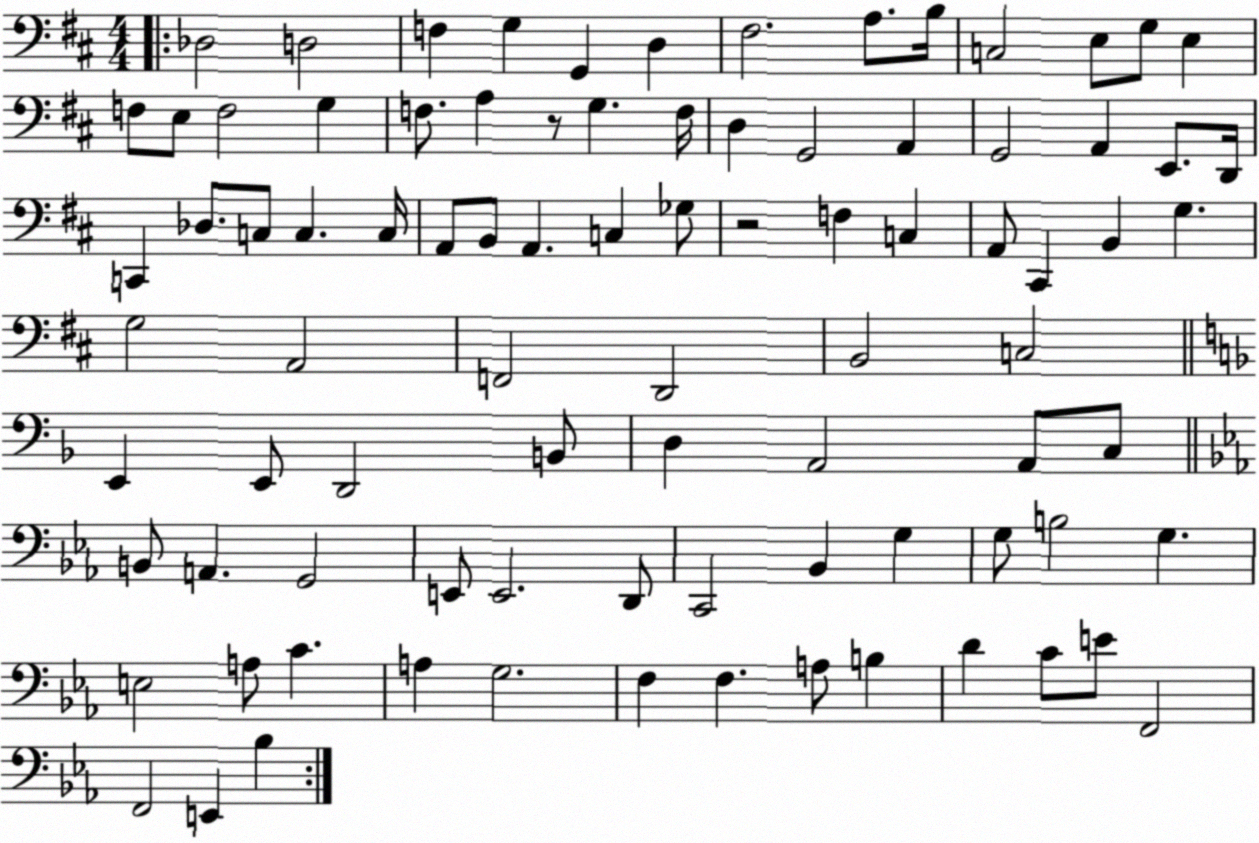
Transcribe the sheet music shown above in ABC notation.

X:1
T:
M:4/4
L:1/8
K:D clef=bass
|: _D,4 =D,4 | =F,2 G,2 G,,2 D,2 | F,6 A,3/2 B,/2 | =C,4 E, G, E,2 |
=F, E, =F,4 G,2 | =F,3/2 A,2 z G,3 =F,/2 | D,2 G,,4 A,,2 | G,,4 A,,2 E,,3/2 D,,/2 |
=C,,2 _D,3/2 =C, =C,3 =C,/2 | A,, B,, A,,3 =C,2 _G, | z4 =F,2 =C,2 | A,, C,,2 B,,2 G,3 |
G,4 A,,4 | =F,,4 D,,4 | B,,4 =C,4 ||
K:F clef=bass
E,,2 E,, D,,4 =B,, | D,2 A,,4 A,, C, ||
K:Cm clef=bass
=B,, =A,,3 G,,4 | =E,, =E,,6 D,, | C,,4 B,,2 G,2 | G, =B,4 G,3 |
=E,4 =A, C3 | =A,2 G,6 | F,2 F,3 =A, =B,2 | D2 C =E F,,4 |
F,,4 =E,,2 B,2 :|